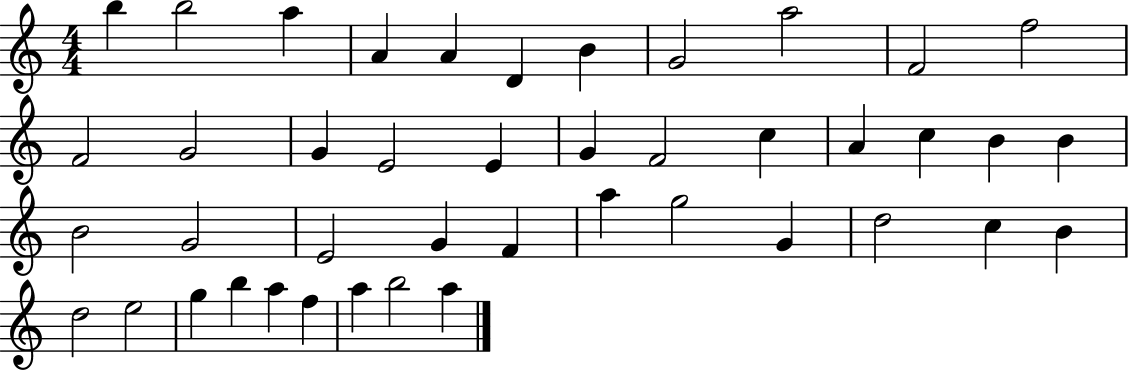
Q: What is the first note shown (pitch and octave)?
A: B5